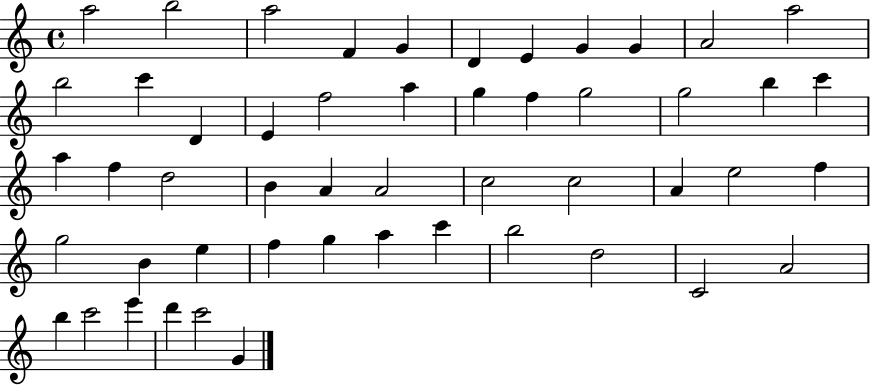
X:1
T:
M:C
L:1/8
K:C
a4 b4 | a4 F2 G2 | D2 E2 G2 G2 | A4 a4 |
b4 c'2 D2 | E2 f4 a2 | g2 f2 g4 | g4 b2 c'2 |
a2 f2 d4 | B2 A2 A4 | c4 c4 | A2 e4 f2 |
g4 B2 e2 | f2 g2 a2 c'2 | b4 d4 | C4 A4 |
b2 c'4 e'2 | d'2 c'4 G2 |]